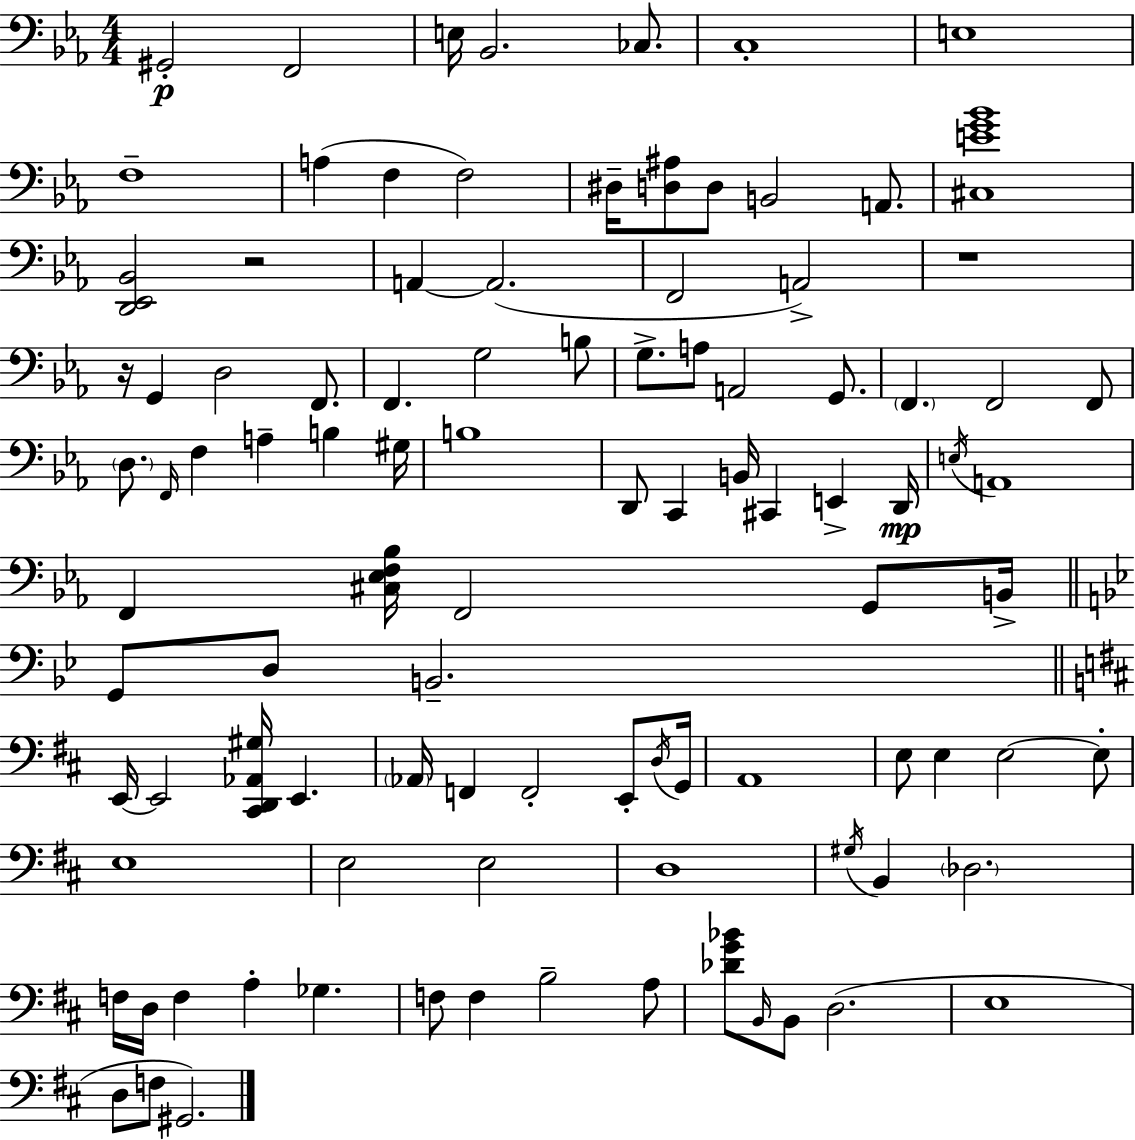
G#2/h F2/h E3/s Bb2/h. Cb3/e. C3/w E3/w F3/w A3/q F3/q F3/h D#3/s [D3,A#3]/e D3/e B2/h A2/e. [C#3,E4,G4,Bb4]/w [D2,Eb2,Bb2]/h R/h A2/q A2/h. F2/h A2/h R/w R/s G2/q D3/h F2/e. F2/q. G3/h B3/e G3/e. A3/e A2/h G2/e. F2/q. F2/h F2/e D3/e. {F2/s} F3/q A3/q B3/q G#3/s B3/w D2/e C2/q B2/s C#2/q E2/q D2/s {E3/s} A2/w F2/q [C#3,Eb3,F3,Bb3]/s F2/h G2/e B2/s G2/e D3/e B2/h. E2/s E2/h [C#2,D2,Ab2,G#3]/s E2/q. Ab2/s F2/q F2/h E2/e {D3/s} G2/s A2/w E3/e E3/q E3/h E3/e E3/w E3/h E3/h D3/w {G#3/s} B2/q Db3/h. F3/s D3/s F3/q A3/q Gb3/q. F3/e F3/q B3/h A3/e [Db4,G4,Bb4]/e {B2/s} B2/e D3/h. E3/w D3/e F3/e G#2/h.